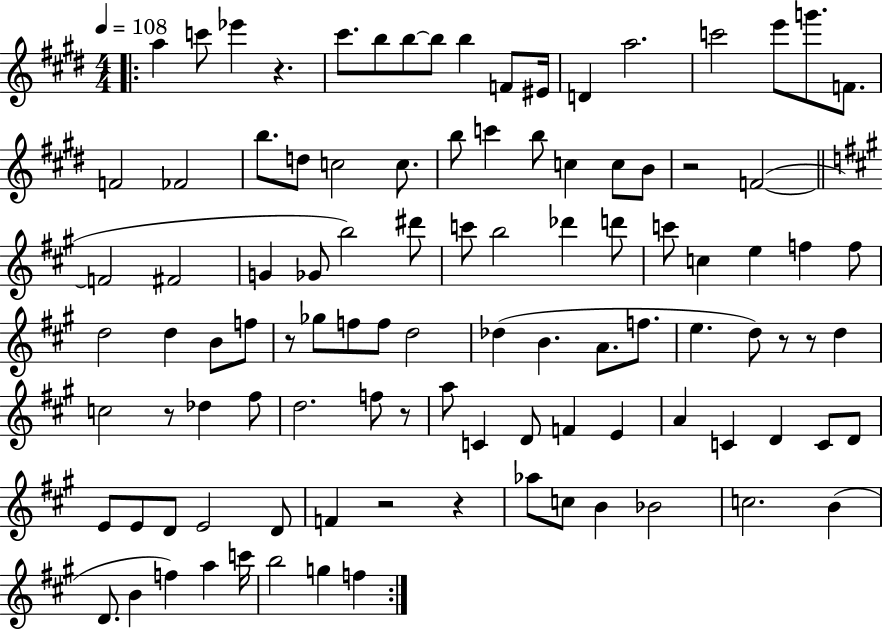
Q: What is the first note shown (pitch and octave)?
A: A5